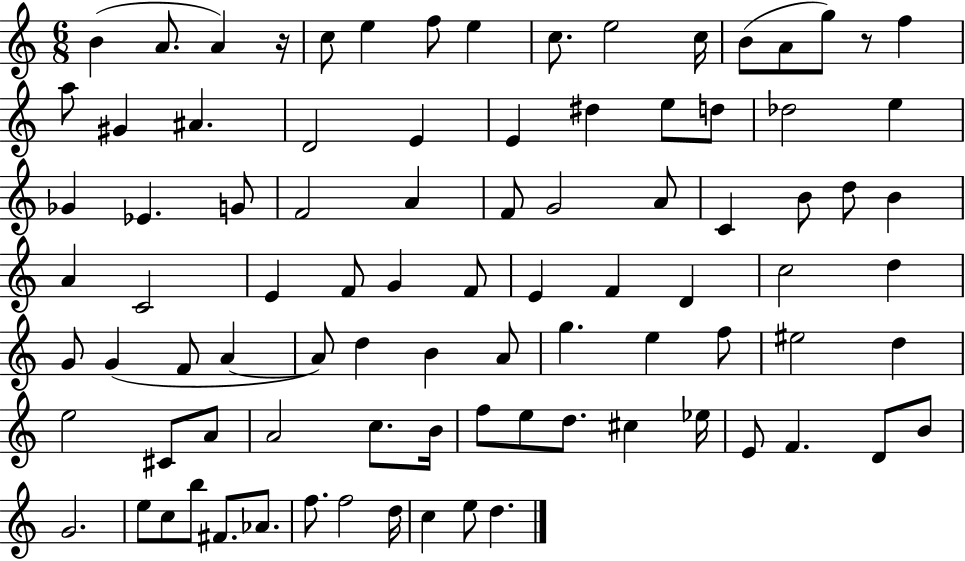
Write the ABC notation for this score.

X:1
T:
M:6/8
L:1/8
K:C
(B2 A3/2 A2) z/2 | c e2 f e2 | c3/2 e4 c/2 | (B A g) z f2 |
a ^G2 ^A3 | D4 E2 | E2 ^d2 e =d | _d4 e2 |
_G2 _E3 =G | F4 A2 | F G4 A | C2 B d B2 |
A2 C4 | E2 F G2 F | E2 F2 D2 | c4 d2 |
G (G2 F A2- | A) d2 B2 A | g3 e2 f | ^e4 d2 |
e4 ^C A | A4 c3/2 B/2 | f e d3/2 ^c2 _e/2 | E F3 D B |
G6 | e c b ^F3/2 _A3/2 | f3/2 f4 d/2 | c2 e d3 |]